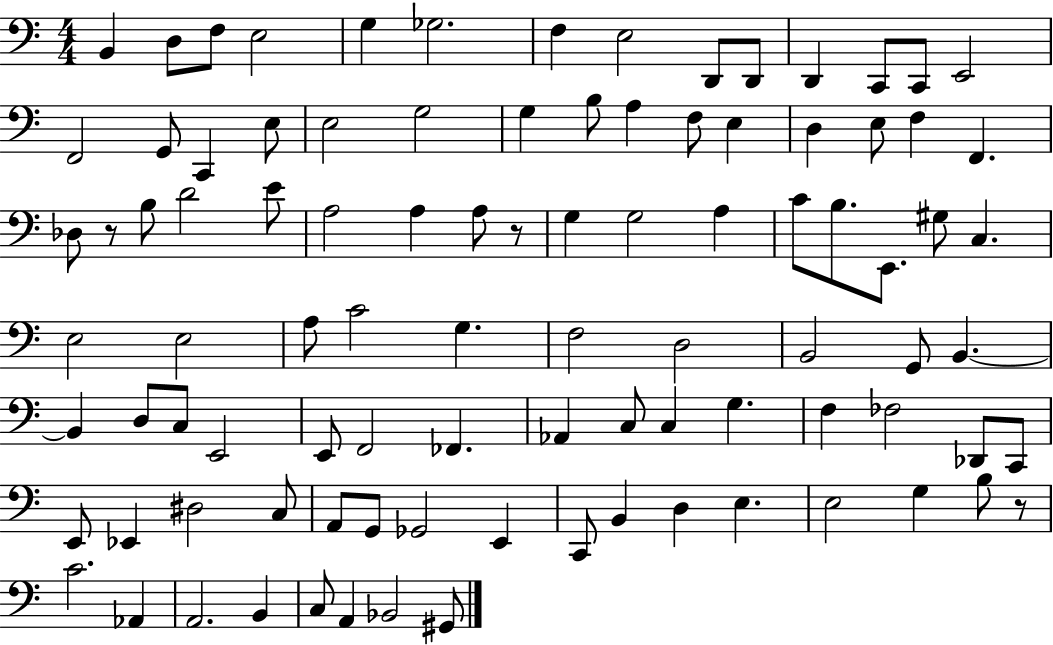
{
  \clef bass
  \numericTimeSignature
  \time 4/4
  \key c \major
  b,4 d8 f8 e2 | g4 ges2. | f4 e2 d,8 d,8 | d,4 c,8 c,8 e,2 | \break f,2 g,8 c,4 e8 | e2 g2 | g4 b8 a4 f8 e4 | d4 e8 f4 f,4. | \break des8 r8 b8 d'2 e'8 | a2 a4 a8 r8 | g4 g2 a4 | c'8 b8. e,8. gis8 c4. | \break e2 e2 | a8 c'2 g4. | f2 d2 | b,2 g,8 b,4.~ | \break b,4 d8 c8 e,2 | e,8 f,2 fes,4. | aes,4 c8 c4 g4. | f4 fes2 des,8 c,8 | \break e,8 ees,4 dis2 c8 | a,8 g,8 ges,2 e,4 | c,8 b,4 d4 e4. | e2 g4 b8 r8 | \break c'2. aes,4 | a,2. b,4 | c8 a,4 bes,2 gis,8 | \bar "|."
}